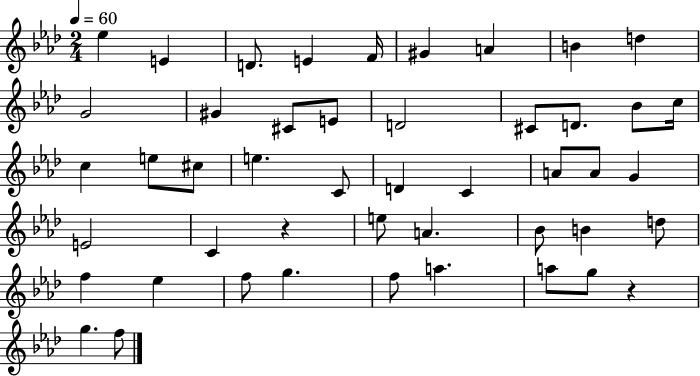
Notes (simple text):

Eb5/q E4/q D4/e. E4/q F4/s G#4/q A4/q B4/q D5/q G4/h G#4/q C#4/e E4/e D4/h C#4/e D4/e. Bb4/e C5/s C5/q E5/e C#5/e E5/q. C4/e D4/q C4/q A4/e A4/e G4/q E4/h C4/q R/q E5/e A4/q. Bb4/e B4/q D5/e F5/q Eb5/q F5/e G5/q. F5/e A5/q. A5/e G5/e R/q G5/q. F5/e